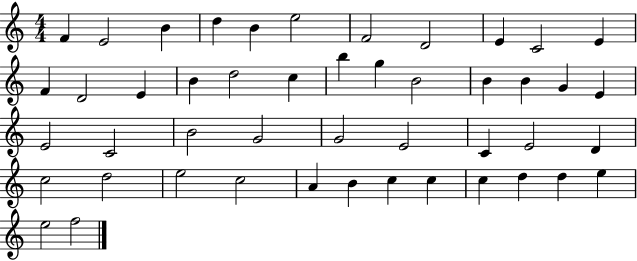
{
  \clef treble
  \numericTimeSignature
  \time 4/4
  \key c \major
  f'4 e'2 b'4 | d''4 b'4 e''2 | f'2 d'2 | e'4 c'2 e'4 | \break f'4 d'2 e'4 | b'4 d''2 c''4 | b''4 g''4 b'2 | b'4 b'4 g'4 e'4 | \break e'2 c'2 | b'2 g'2 | g'2 e'2 | c'4 e'2 d'4 | \break c''2 d''2 | e''2 c''2 | a'4 b'4 c''4 c''4 | c''4 d''4 d''4 e''4 | \break e''2 f''2 | \bar "|."
}